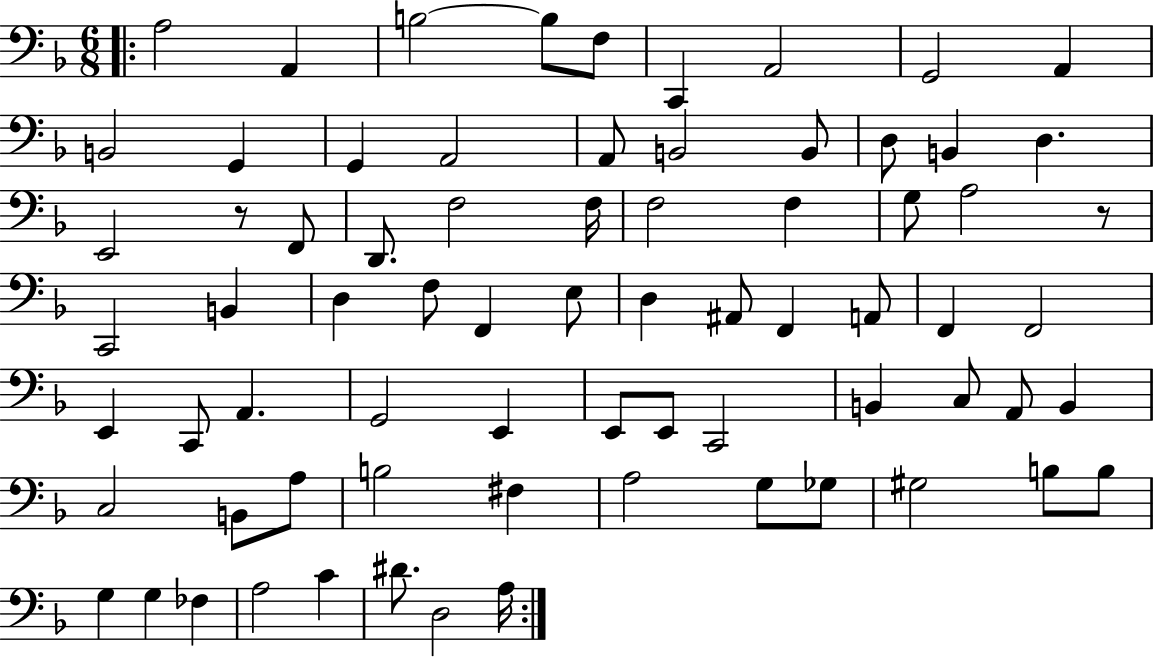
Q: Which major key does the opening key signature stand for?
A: F major